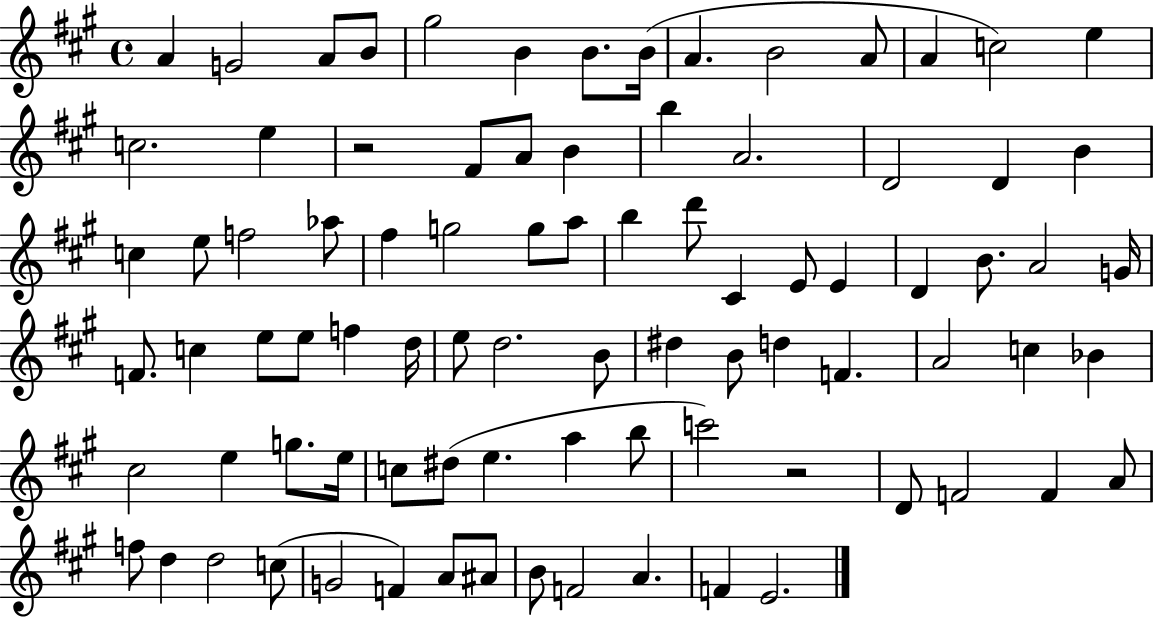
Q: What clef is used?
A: treble